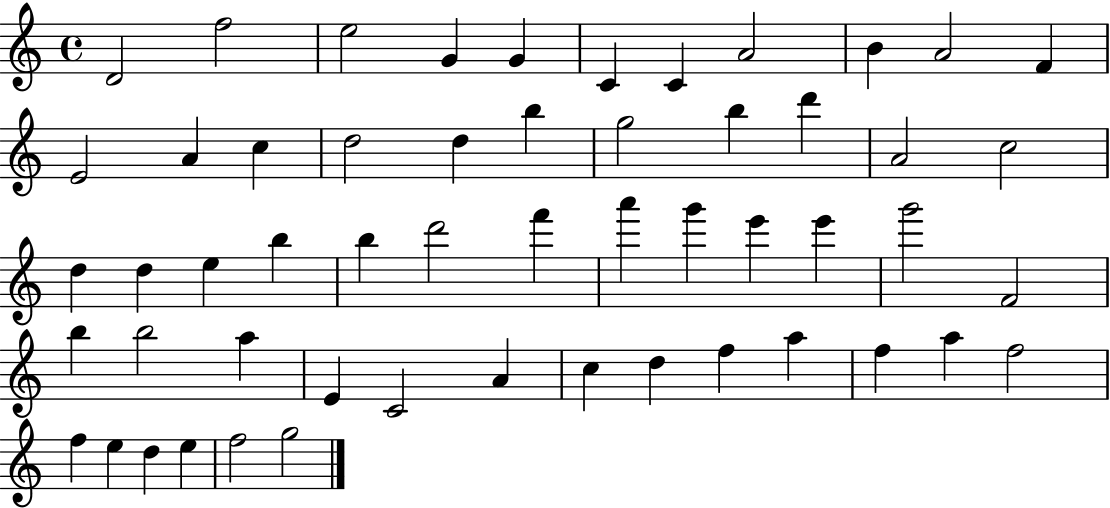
{
  \clef treble
  \time 4/4
  \defaultTimeSignature
  \key c \major
  d'2 f''2 | e''2 g'4 g'4 | c'4 c'4 a'2 | b'4 a'2 f'4 | \break e'2 a'4 c''4 | d''2 d''4 b''4 | g''2 b''4 d'''4 | a'2 c''2 | \break d''4 d''4 e''4 b''4 | b''4 d'''2 f'''4 | a'''4 g'''4 e'''4 e'''4 | g'''2 f'2 | \break b''4 b''2 a''4 | e'4 c'2 a'4 | c''4 d''4 f''4 a''4 | f''4 a''4 f''2 | \break f''4 e''4 d''4 e''4 | f''2 g''2 | \bar "|."
}